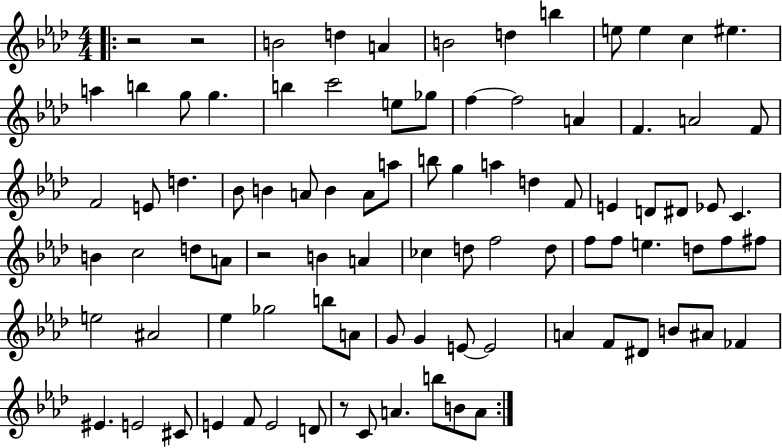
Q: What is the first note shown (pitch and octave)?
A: B4